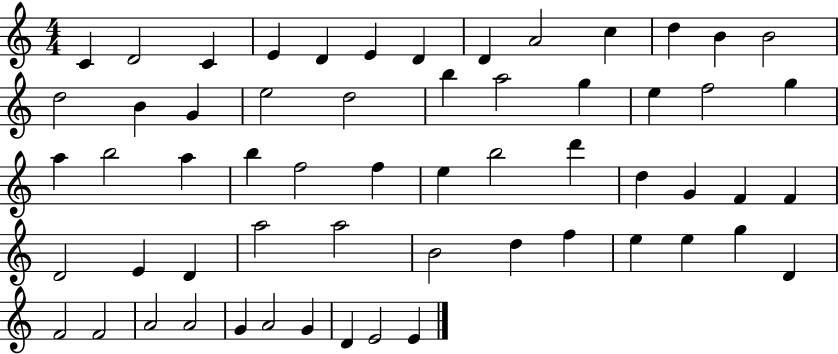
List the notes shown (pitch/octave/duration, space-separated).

C4/q D4/h C4/q E4/q D4/q E4/q D4/q D4/q A4/h C5/q D5/q B4/q B4/h D5/h B4/q G4/q E5/h D5/h B5/q A5/h G5/q E5/q F5/h G5/q A5/q B5/h A5/q B5/q F5/h F5/q E5/q B5/h D6/q D5/q G4/q F4/q F4/q D4/h E4/q D4/q A5/h A5/h B4/h D5/q F5/q E5/q E5/q G5/q D4/q F4/h F4/h A4/h A4/h G4/q A4/h G4/q D4/q E4/h E4/q